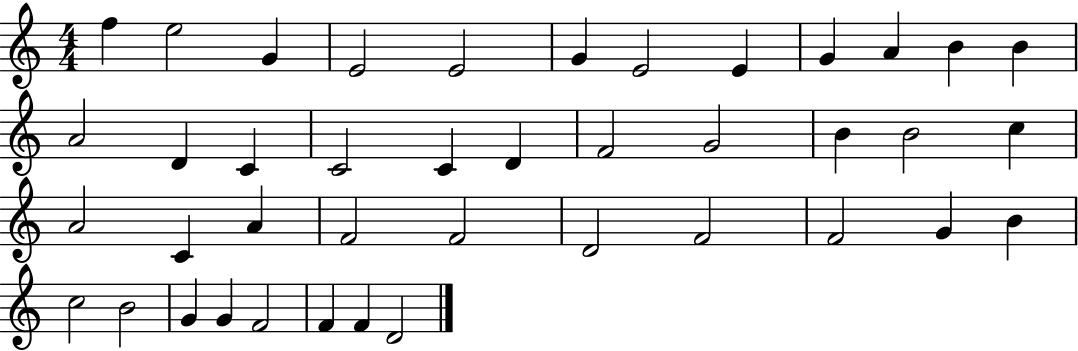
F5/q E5/h G4/q E4/h E4/h G4/q E4/h E4/q G4/q A4/q B4/q B4/q A4/h D4/q C4/q C4/h C4/q D4/q F4/h G4/h B4/q B4/h C5/q A4/h C4/q A4/q F4/h F4/h D4/h F4/h F4/h G4/q B4/q C5/h B4/h G4/q G4/q F4/h F4/q F4/q D4/h